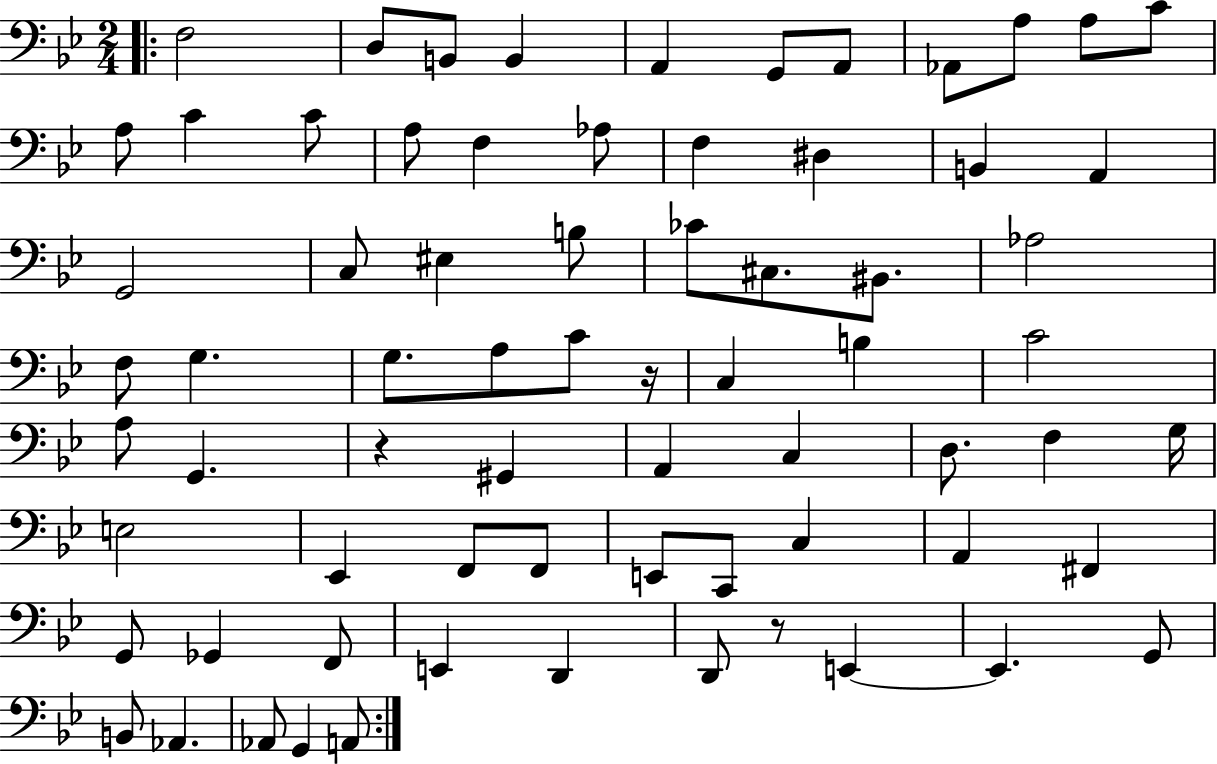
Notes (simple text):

F3/h D3/e B2/e B2/q A2/q G2/e A2/e Ab2/e A3/e A3/e C4/e A3/e C4/q C4/e A3/e F3/q Ab3/e F3/q D#3/q B2/q A2/q G2/h C3/e E#3/q B3/e Cb4/e C#3/e. B#2/e. Ab3/h F3/e G3/q. G3/e. A3/e C4/e R/s C3/q B3/q C4/h A3/e G2/q. R/q G#2/q A2/q C3/q D3/e. F3/q G3/s E3/h Eb2/q F2/e F2/e E2/e C2/e C3/q A2/q F#2/q G2/e Gb2/q F2/e E2/q D2/q D2/e R/e E2/q E2/q. G2/e B2/e Ab2/q. Ab2/e G2/q A2/e